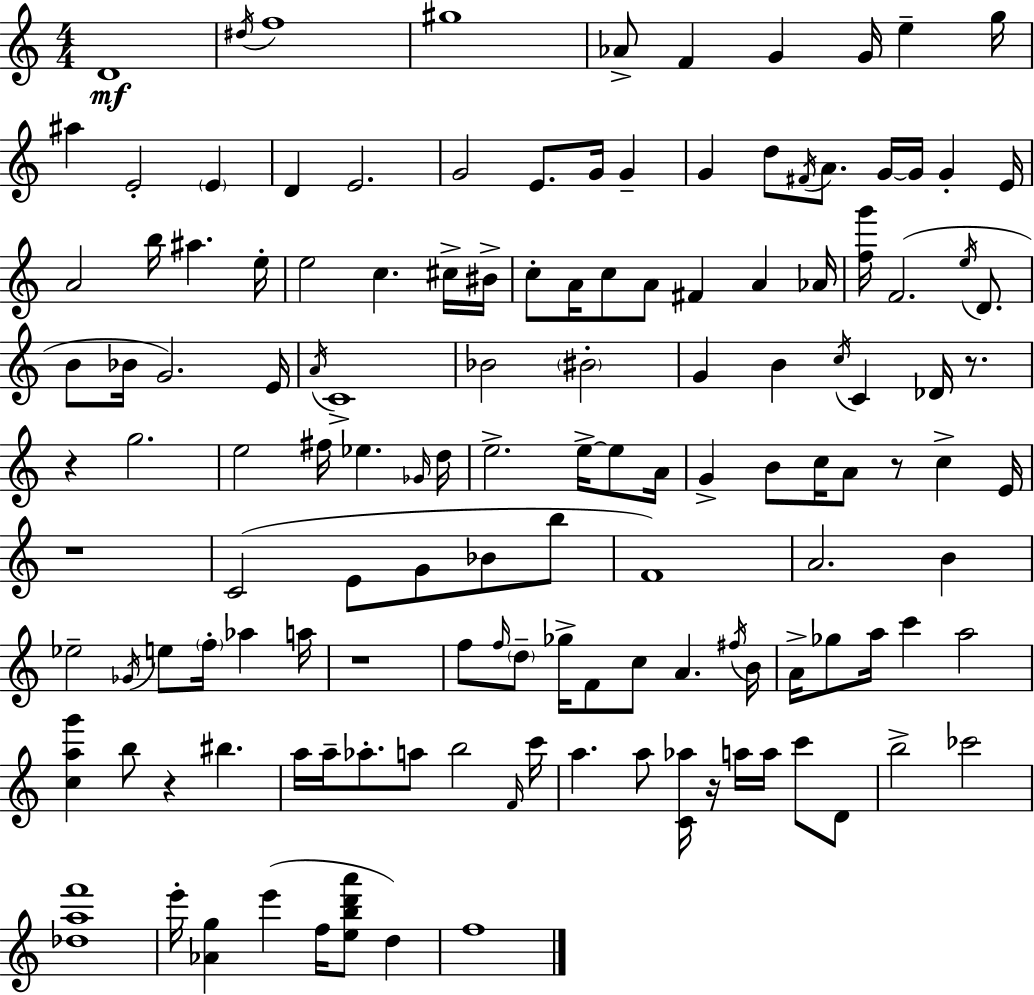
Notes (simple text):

D4/w {D#5/s} F5/w G#5/w Ab4/e F4/q G4/q G4/s E5/q G5/s A#5/q E4/h E4/q D4/q E4/h. G4/h E4/e. G4/s G4/q G4/q D5/e {F#4/s} A4/e. G4/s G4/s G4/q E4/s A4/h B5/s A#5/q. E5/s E5/h C5/q. C#5/s B#4/s C5/e A4/s C5/e A4/e F#4/q A4/q Ab4/s [F5,G6]/s F4/h. {E5/s} D4/e. B4/e Bb4/s G4/h. E4/s {A4/s} C4/w Bb4/h B#4/h G4/q B4/q {C5/s} C4/q Db4/s R/e. R/q G5/h. E5/h F#5/s Eb5/q. {Gb4/s} D5/s E5/h. E5/s E5/e A4/s G4/q B4/e C5/s A4/e R/e C5/q E4/s R/w C4/h E4/e G4/e Bb4/e B5/e F4/w A4/h. B4/q Eb5/h {Gb4/s} E5/e F5/s Ab5/q A5/s R/w F5/e {F5/s} D5/e Gb5/s F4/e C5/e A4/q. {F#5/s} B4/s A4/s Gb5/e A5/s C6/q A5/h [C5,A5,G6]/q B5/e R/q B#5/q. A5/s A5/s Ab5/e. A5/e B5/h {F4/s} C6/s A5/q. A5/e [C4,Ab5]/s R/s A5/s A5/s C6/e D4/e B5/h Cb6/h [Db5,A5,F6]/w E6/s [Ab4,G5]/q E6/q F5/s [E5,B5,D6,A6]/e D5/q F5/w